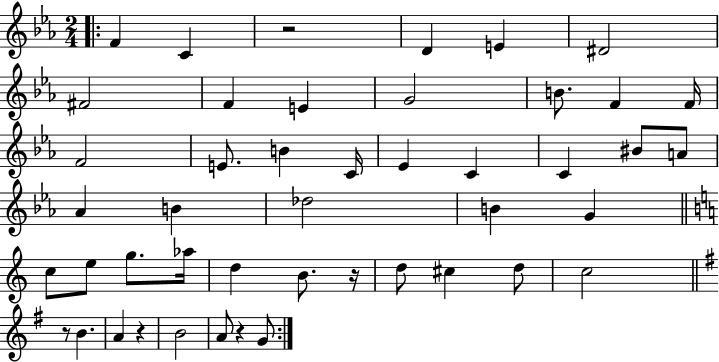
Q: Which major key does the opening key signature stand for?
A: Eb major